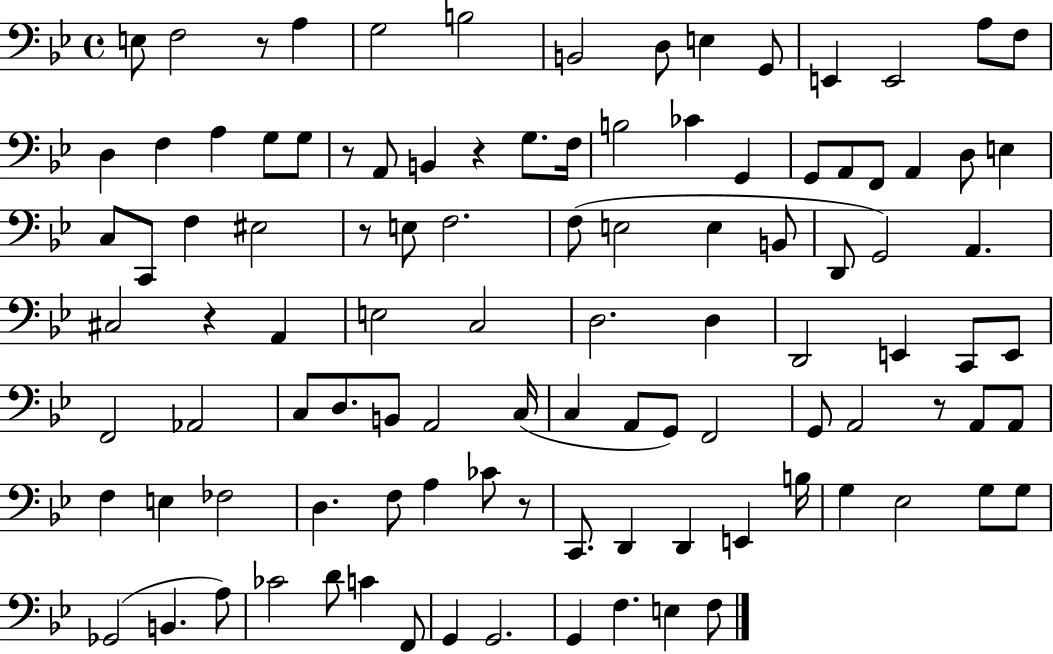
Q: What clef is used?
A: bass